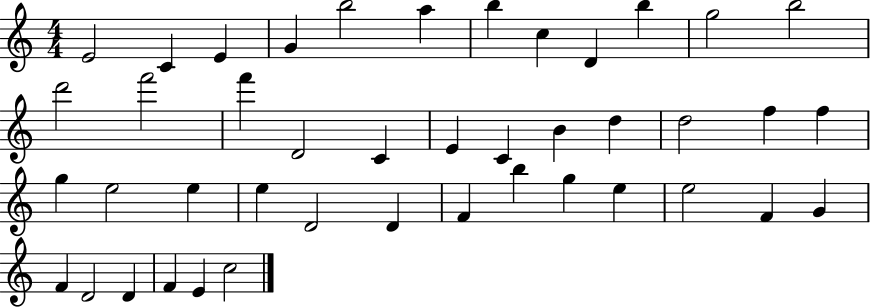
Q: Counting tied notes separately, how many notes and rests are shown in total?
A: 43